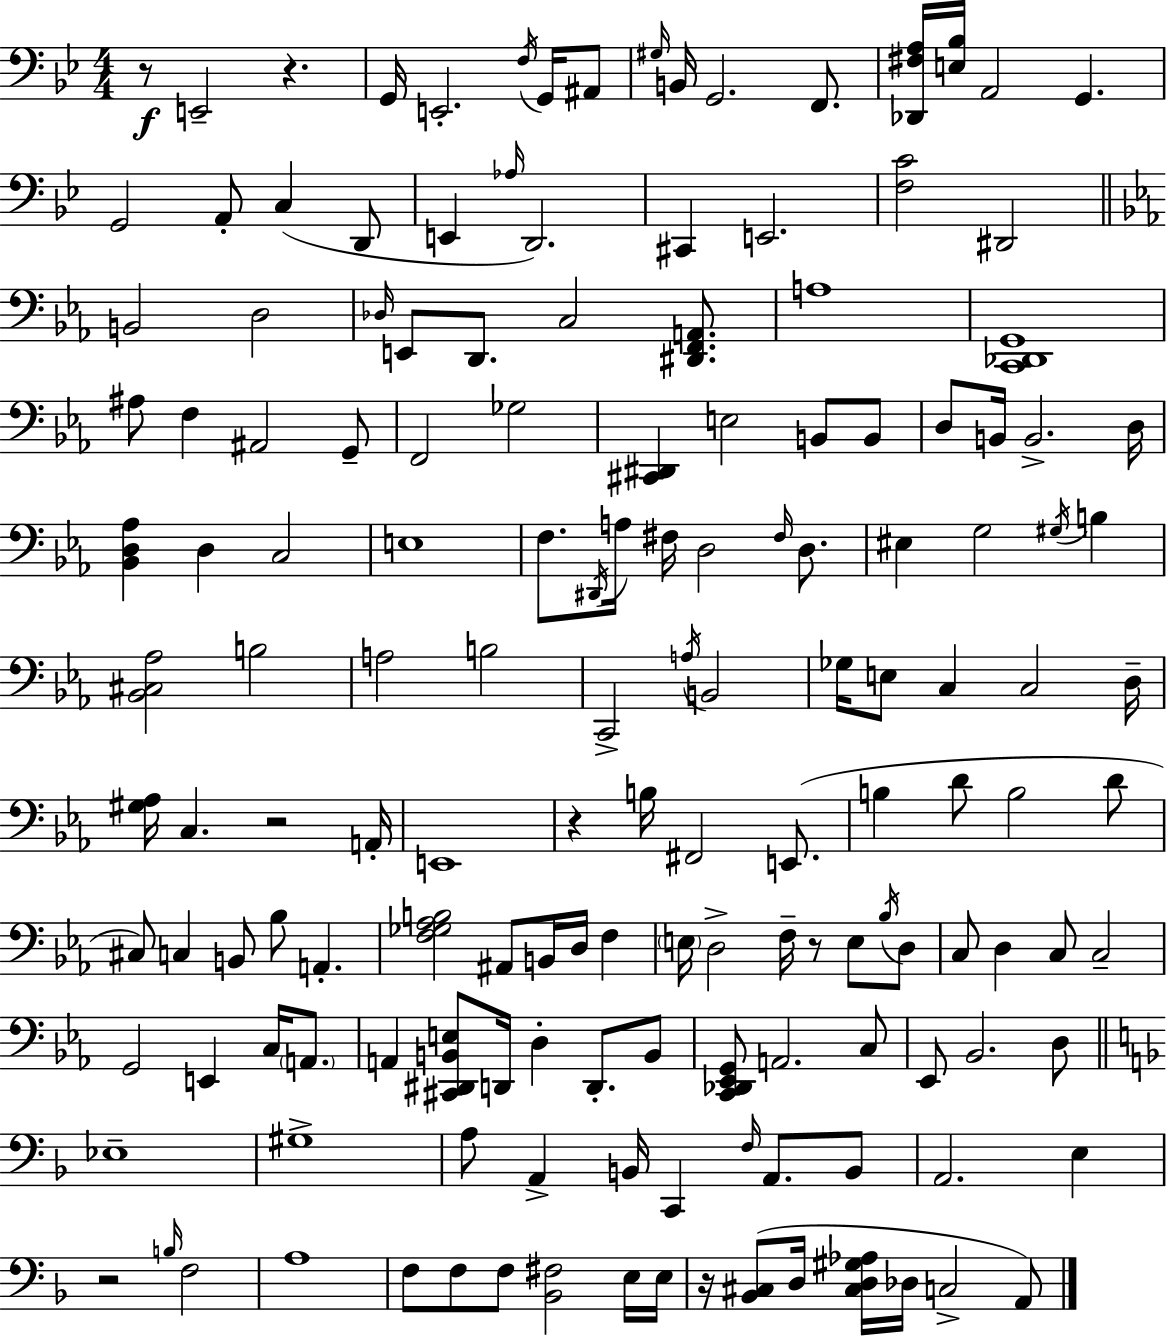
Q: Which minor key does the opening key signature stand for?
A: G minor